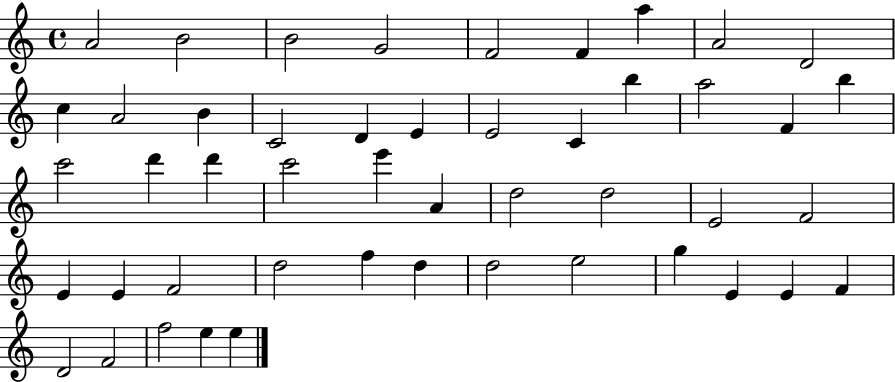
X:1
T:
M:C
L:1/8
K:C
A4 B4 | B4 G4 | F4 F2 a2 | A4 D4 |
c2 A4 B2 | C4 D2 E2 | E4 C2 b2 | a4 F2 b2 |
c'4 d'2 d'2 | c'4 e'2 A2 | d4 d4 | E4 F4 |
E2 E2 F4 | d4 f2 d2 | d4 e4 | g2 E2 E2 F2 |
D4 F4 | f4 e2 e2 |]